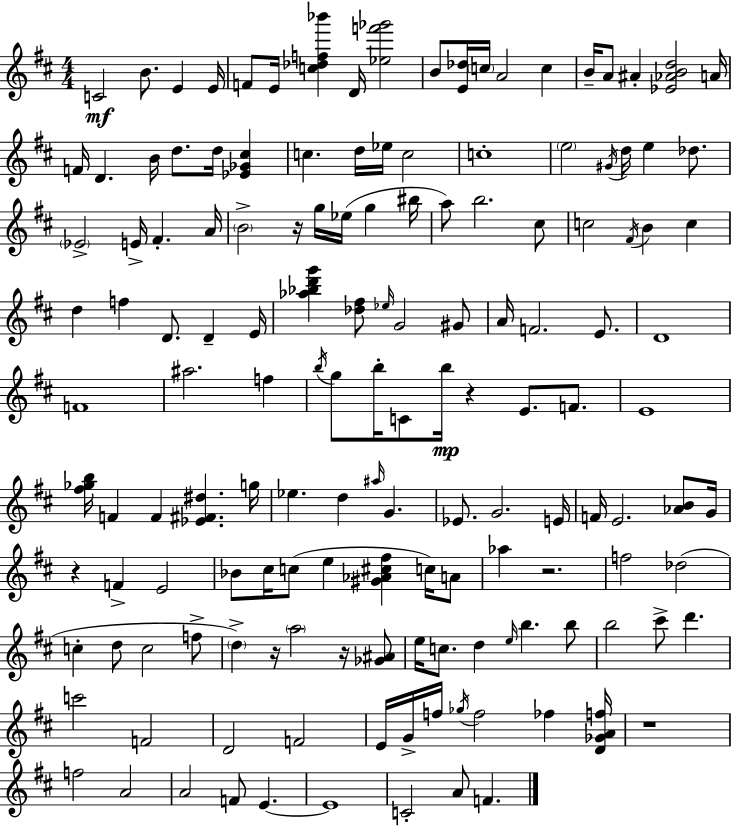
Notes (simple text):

C4/h B4/e. E4/q E4/s F4/e E4/s [C5,Db5,F5,Bb6]/q D4/s [Eb5,F6,Gb6]/h B4/e [E4,Db5]/s C5/s A4/h C5/q B4/s A4/e A#4/q [Eb4,Ab4,B4,D5]/h A4/s F4/s D4/q. B4/s D5/e. D5/s [Eb4,Gb4,C#5]/q C5/q. D5/s Eb5/s C5/h C5/w E5/h {G#4/s} D5/s E5/q Db5/e. Eb4/h E4/s F#4/q. A4/s B4/h R/s G5/s Eb5/s G5/q B#5/s A5/e B5/h. C#5/e C5/h {F#4/s} B4/q C5/q D5/q F5/q D4/e. D4/q E4/s [Ab5,Bb5,D6,G6]/q [Db5,F#5]/e {Eb5/s} G4/h G#4/e A4/s F4/h. E4/e. D4/w F4/w A#5/h. F5/q {B5/s} G5/e B5/s C4/e B5/s R/q E4/e. F4/e. E4/w [F#5,Gb5,B5]/s F4/q F4/q [Eb4,F#4,D#5]/q. G5/s Eb5/q. D5/q {A#5/s} G4/q. Eb4/e. G4/h. E4/s F4/s E4/h. [Ab4,B4]/e G4/s R/q F4/q E4/h Bb4/e C#5/s C5/e E5/q [G#4,Ab4,C#5,F#5]/q C5/s A4/e Ab5/q R/h. F5/h Db5/h C5/q D5/e C5/h F5/e D5/q R/s A5/h R/s [Gb4,A#4]/e E5/s C5/e. D5/q {E5/s} B5/q. B5/e B5/h C#6/e D6/q. C6/h F4/h D4/h F4/h E4/s G4/s F5/s {Gb5/s} F5/h Fb5/q [D4,Gb4,A4,F5]/s R/w F5/h A4/h A4/h F4/e E4/q. E4/w C4/h A4/e F4/q.